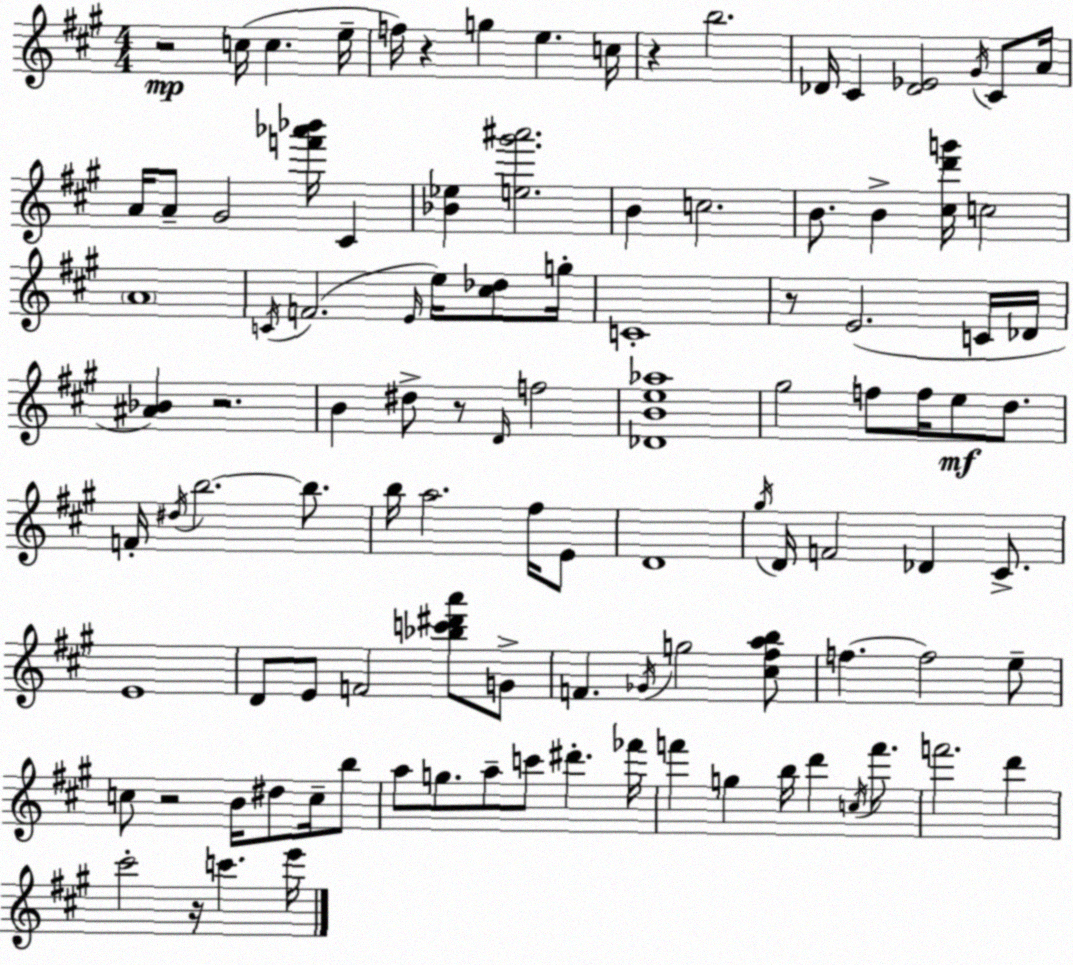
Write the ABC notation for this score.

X:1
T:
M:4/4
L:1/8
K:A
!mp!z4 (=c/2 =c3 !tenuto!e/2 | =f/2) z2 =g2 e3 =c/2 | z2 b6 | _D/2 C2 [_D_E]4 {/G/2} C A/2 |
A/2 !tenuto!A G4 [=f'_a'_b']/2 C2 | [_B_e]2 [=eg'^a']6 | B2 =c6 | B3/2 !accent!B2 [cd'=g']/2 =c4 |
A8 | {/=C/2} (=F6 {E/2} e/2) [^c_d] .=g/2 | .=C8 | z (E6 =C/2 _D/2 |
[^A_B]2) z6 | B2 !accent!^d z {=D/2} =f4 | [_DBe_a]8 | g4 =f =f/2 !mf!e d3/2 |
.=F/2 {/^d/2} b6- b3/2 | b/2 a6 f/2 E | D8 | {/g/2} D/2 =F4 _D2 !accent!C3/2 |
E8 | D E =F4 [_b=c'^d'a'] !accent!=G | =F3 {/_G/2} =g4 [c^fab] | =f3- =f4 !tenuto!e |
=c z4 B/2 ^d !tenuto!=c/2 b | a =g3/2 !tenuto!a =c' .^d'3 _f'/2 | =f'2 =g2 b/2 d'2 {/=c/2} =f'3/2 | =f'6 d'2 |
.c'4 z/2 =c'3 e'/2 |]